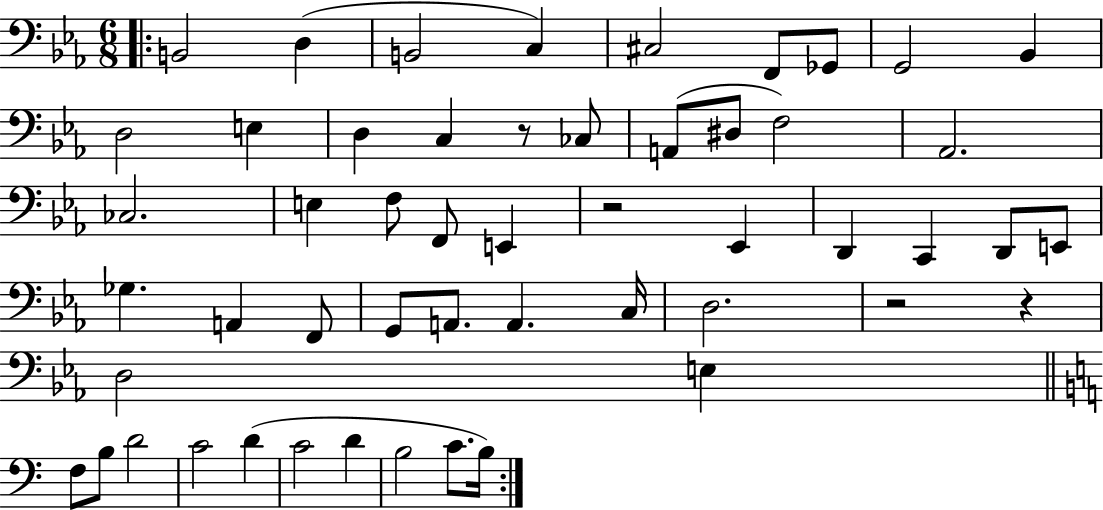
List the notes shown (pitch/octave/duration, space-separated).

B2/h D3/q B2/h C3/q C#3/h F2/e Gb2/e G2/h Bb2/q D3/h E3/q D3/q C3/q R/e Cb3/e A2/e D#3/e F3/h Ab2/h. Cb3/h. E3/q F3/e F2/e E2/q R/h Eb2/q D2/q C2/q D2/e E2/e Gb3/q. A2/q F2/e G2/e A2/e. A2/q. C3/s D3/h. R/h R/q D3/h E3/q F3/e B3/e D4/h C4/h D4/q C4/h D4/q B3/h C4/e. B3/s